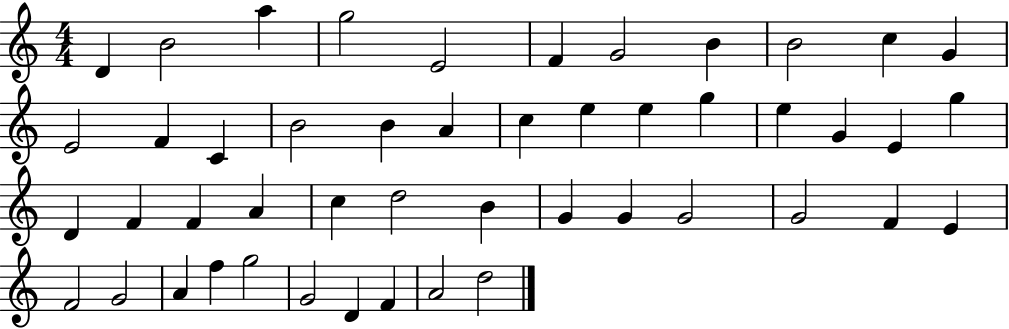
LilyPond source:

{
  \clef treble
  \numericTimeSignature
  \time 4/4
  \key c \major
  d'4 b'2 a''4 | g''2 e'2 | f'4 g'2 b'4 | b'2 c''4 g'4 | \break e'2 f'4 c'4 | b'2 b'4 a'4 | c''4 e''4 e''4 g''4 | e''4 g'4 e'4 g''4 | \break d'4 f'4 f'4 a'4 | c''4 d''2 b'4 | g'4 g'4 g'2 | g'2 f'4 e'4 | \break f'2 g'2 | a'4 f''4 g''2 | g'2 d'4 f'4 | a'2 d''2 | \break \bar "|."
}